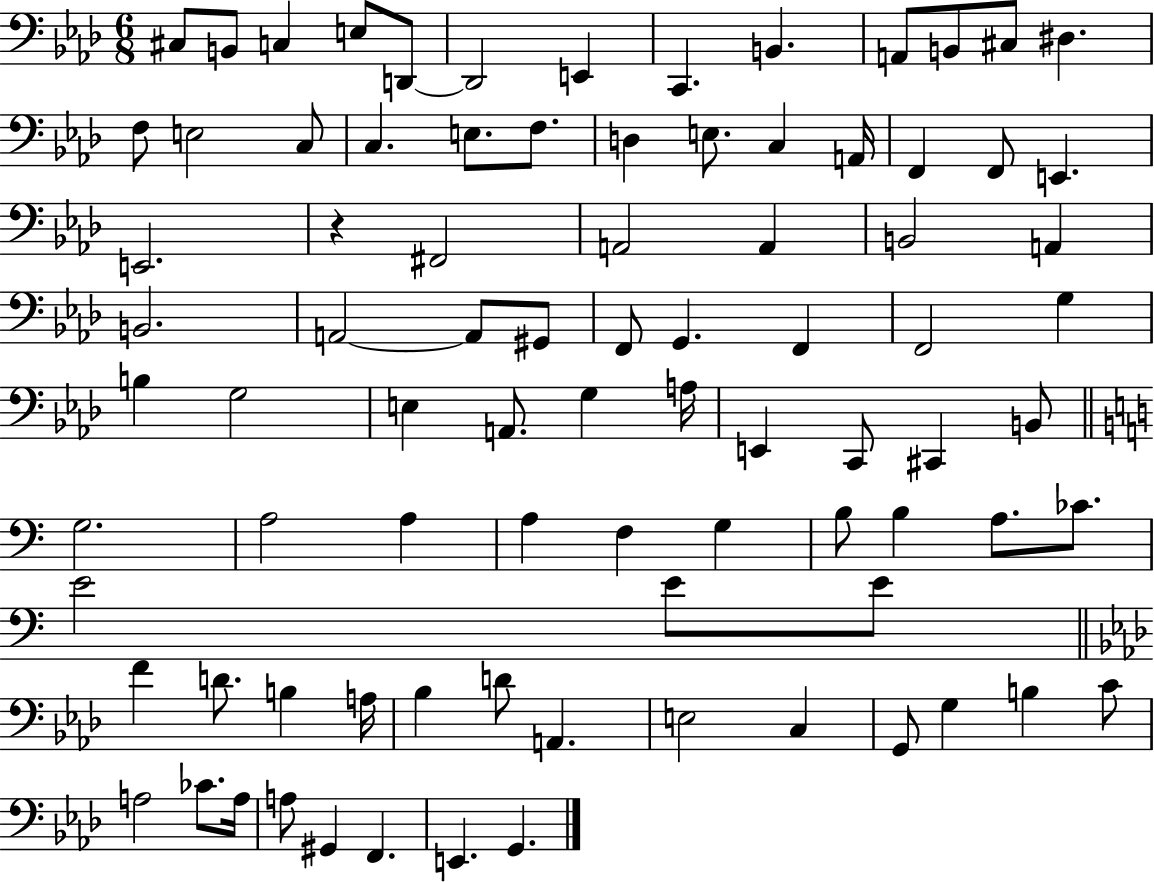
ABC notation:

X:1
T:
M:6/8
L:1/8
K:Ab clef=bass
^C, =B,, =C,2 =E, =D,,- | =D,,4 =E,,2 | C,,3 =B,,3 | =A,, =B,, ^C, ^D,3 |
F, =E,4 C, | C,3 =E,3/2 F,3/2 | =D,2 =E,3/2 C,2 =A,,/2 | F,,2 F,, =E,,3 |
=E,,6 | z2 ^F,,4 | =A,,4 =A,,2 | =B,,4 =A,,2 |
=B,,6 | =A,,4- =A,, ^G,, | F,, G,,3 F,,2 | F,,4 G,2 |
=B,2 G,4 | =E,2 =A,,3/2 G,2 =A,/2 | =E,,2 C,, ^C,,2 =B,, ||
K:Am clef=bass
G,6 | A,4 A,2 | A,2 F,2 G,2 | B, B,2 A,3/2 _C3/2 |
E4 E E ||
K:Ab clef=bass
F2 =D3/2 =B,2 =A,/2 | B,2 =D =A,,3 | =E,4 C,2 | G,, G,2 =B,2 C |
=A,4 _C3/2 =A,/2 | =A, ^G,,2 F,,3 | =E,,3 G,,3 |]